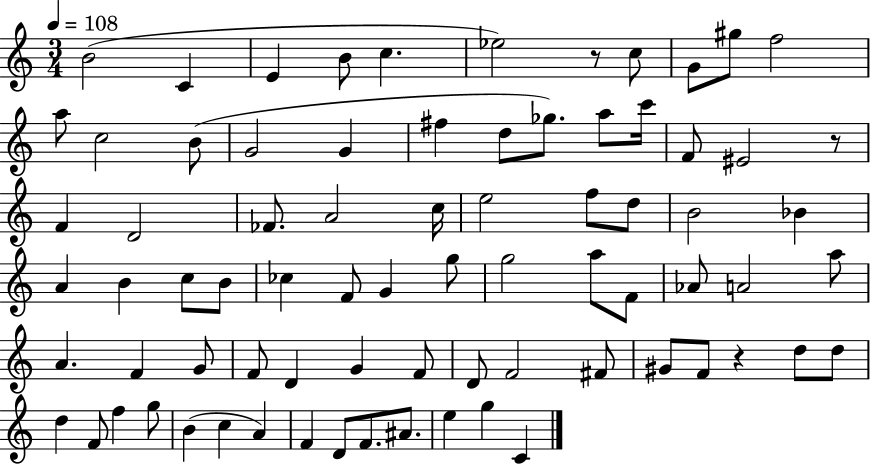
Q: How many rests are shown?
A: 3